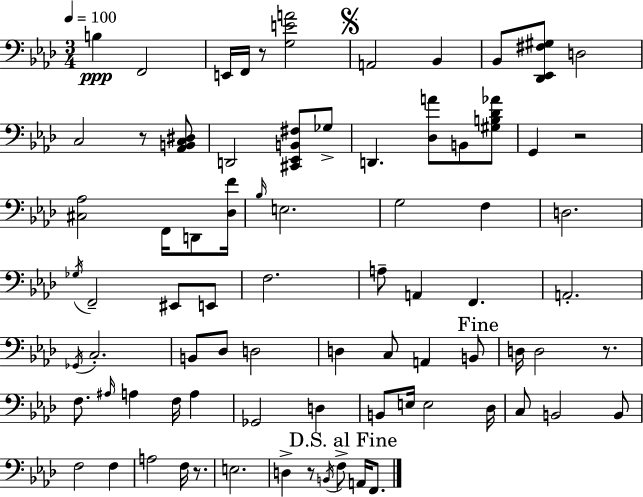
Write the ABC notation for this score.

X:1
T:
M:3/4
L:1/8
Q:1/4=100
K:Fm clef=bass
!ppp!=B,2 F,,4 | =E,,/2 F,,/2 z [G,=E=A]4 !segno!| =A,,4 B,,2 | B,, [D,,E,,^F,^G,] =D,4 |
C,4 z [A,,=B,,C,^D,] | =D,,4 [^C,,E,,=B,,^F,] !accent!_G, | =D,,3 [_D,=A] =B,, [^G,=B,_D_A] | G,,2 z4 |
[^C,A,]4 F,,/2 =D,, [_D,F]/2 | {B,/2} =E,6 | G,4 F,2 | =D,6 |
{/_G,/2} !tenuto!F,,4 ^E,, =E,, | F,6 | !tenuto!=A, =A,,2 F,,3 | .=A,,6 |
{/_G,,/2} .C,6 | =B,, D, =D,4 | =D,2 C, =A,,2 =B,, "^Fine"| =D,/2 =D,4 z3/2 |
F,3/2 {^A,/2} =A,2 F,/2 =A,2 | _G,,4 =D,2 | =B,, =E,/2 =E,4 D,/2 | C, =B,,4 =B,, |
F,4 F,2 | =A,4 F,/2 z3/2 | =E,6 | !accent!=D,2 z {/=B,,/2} !accent!F, =A,,/2 F,,3/2 "^D.S. al Fine"|]